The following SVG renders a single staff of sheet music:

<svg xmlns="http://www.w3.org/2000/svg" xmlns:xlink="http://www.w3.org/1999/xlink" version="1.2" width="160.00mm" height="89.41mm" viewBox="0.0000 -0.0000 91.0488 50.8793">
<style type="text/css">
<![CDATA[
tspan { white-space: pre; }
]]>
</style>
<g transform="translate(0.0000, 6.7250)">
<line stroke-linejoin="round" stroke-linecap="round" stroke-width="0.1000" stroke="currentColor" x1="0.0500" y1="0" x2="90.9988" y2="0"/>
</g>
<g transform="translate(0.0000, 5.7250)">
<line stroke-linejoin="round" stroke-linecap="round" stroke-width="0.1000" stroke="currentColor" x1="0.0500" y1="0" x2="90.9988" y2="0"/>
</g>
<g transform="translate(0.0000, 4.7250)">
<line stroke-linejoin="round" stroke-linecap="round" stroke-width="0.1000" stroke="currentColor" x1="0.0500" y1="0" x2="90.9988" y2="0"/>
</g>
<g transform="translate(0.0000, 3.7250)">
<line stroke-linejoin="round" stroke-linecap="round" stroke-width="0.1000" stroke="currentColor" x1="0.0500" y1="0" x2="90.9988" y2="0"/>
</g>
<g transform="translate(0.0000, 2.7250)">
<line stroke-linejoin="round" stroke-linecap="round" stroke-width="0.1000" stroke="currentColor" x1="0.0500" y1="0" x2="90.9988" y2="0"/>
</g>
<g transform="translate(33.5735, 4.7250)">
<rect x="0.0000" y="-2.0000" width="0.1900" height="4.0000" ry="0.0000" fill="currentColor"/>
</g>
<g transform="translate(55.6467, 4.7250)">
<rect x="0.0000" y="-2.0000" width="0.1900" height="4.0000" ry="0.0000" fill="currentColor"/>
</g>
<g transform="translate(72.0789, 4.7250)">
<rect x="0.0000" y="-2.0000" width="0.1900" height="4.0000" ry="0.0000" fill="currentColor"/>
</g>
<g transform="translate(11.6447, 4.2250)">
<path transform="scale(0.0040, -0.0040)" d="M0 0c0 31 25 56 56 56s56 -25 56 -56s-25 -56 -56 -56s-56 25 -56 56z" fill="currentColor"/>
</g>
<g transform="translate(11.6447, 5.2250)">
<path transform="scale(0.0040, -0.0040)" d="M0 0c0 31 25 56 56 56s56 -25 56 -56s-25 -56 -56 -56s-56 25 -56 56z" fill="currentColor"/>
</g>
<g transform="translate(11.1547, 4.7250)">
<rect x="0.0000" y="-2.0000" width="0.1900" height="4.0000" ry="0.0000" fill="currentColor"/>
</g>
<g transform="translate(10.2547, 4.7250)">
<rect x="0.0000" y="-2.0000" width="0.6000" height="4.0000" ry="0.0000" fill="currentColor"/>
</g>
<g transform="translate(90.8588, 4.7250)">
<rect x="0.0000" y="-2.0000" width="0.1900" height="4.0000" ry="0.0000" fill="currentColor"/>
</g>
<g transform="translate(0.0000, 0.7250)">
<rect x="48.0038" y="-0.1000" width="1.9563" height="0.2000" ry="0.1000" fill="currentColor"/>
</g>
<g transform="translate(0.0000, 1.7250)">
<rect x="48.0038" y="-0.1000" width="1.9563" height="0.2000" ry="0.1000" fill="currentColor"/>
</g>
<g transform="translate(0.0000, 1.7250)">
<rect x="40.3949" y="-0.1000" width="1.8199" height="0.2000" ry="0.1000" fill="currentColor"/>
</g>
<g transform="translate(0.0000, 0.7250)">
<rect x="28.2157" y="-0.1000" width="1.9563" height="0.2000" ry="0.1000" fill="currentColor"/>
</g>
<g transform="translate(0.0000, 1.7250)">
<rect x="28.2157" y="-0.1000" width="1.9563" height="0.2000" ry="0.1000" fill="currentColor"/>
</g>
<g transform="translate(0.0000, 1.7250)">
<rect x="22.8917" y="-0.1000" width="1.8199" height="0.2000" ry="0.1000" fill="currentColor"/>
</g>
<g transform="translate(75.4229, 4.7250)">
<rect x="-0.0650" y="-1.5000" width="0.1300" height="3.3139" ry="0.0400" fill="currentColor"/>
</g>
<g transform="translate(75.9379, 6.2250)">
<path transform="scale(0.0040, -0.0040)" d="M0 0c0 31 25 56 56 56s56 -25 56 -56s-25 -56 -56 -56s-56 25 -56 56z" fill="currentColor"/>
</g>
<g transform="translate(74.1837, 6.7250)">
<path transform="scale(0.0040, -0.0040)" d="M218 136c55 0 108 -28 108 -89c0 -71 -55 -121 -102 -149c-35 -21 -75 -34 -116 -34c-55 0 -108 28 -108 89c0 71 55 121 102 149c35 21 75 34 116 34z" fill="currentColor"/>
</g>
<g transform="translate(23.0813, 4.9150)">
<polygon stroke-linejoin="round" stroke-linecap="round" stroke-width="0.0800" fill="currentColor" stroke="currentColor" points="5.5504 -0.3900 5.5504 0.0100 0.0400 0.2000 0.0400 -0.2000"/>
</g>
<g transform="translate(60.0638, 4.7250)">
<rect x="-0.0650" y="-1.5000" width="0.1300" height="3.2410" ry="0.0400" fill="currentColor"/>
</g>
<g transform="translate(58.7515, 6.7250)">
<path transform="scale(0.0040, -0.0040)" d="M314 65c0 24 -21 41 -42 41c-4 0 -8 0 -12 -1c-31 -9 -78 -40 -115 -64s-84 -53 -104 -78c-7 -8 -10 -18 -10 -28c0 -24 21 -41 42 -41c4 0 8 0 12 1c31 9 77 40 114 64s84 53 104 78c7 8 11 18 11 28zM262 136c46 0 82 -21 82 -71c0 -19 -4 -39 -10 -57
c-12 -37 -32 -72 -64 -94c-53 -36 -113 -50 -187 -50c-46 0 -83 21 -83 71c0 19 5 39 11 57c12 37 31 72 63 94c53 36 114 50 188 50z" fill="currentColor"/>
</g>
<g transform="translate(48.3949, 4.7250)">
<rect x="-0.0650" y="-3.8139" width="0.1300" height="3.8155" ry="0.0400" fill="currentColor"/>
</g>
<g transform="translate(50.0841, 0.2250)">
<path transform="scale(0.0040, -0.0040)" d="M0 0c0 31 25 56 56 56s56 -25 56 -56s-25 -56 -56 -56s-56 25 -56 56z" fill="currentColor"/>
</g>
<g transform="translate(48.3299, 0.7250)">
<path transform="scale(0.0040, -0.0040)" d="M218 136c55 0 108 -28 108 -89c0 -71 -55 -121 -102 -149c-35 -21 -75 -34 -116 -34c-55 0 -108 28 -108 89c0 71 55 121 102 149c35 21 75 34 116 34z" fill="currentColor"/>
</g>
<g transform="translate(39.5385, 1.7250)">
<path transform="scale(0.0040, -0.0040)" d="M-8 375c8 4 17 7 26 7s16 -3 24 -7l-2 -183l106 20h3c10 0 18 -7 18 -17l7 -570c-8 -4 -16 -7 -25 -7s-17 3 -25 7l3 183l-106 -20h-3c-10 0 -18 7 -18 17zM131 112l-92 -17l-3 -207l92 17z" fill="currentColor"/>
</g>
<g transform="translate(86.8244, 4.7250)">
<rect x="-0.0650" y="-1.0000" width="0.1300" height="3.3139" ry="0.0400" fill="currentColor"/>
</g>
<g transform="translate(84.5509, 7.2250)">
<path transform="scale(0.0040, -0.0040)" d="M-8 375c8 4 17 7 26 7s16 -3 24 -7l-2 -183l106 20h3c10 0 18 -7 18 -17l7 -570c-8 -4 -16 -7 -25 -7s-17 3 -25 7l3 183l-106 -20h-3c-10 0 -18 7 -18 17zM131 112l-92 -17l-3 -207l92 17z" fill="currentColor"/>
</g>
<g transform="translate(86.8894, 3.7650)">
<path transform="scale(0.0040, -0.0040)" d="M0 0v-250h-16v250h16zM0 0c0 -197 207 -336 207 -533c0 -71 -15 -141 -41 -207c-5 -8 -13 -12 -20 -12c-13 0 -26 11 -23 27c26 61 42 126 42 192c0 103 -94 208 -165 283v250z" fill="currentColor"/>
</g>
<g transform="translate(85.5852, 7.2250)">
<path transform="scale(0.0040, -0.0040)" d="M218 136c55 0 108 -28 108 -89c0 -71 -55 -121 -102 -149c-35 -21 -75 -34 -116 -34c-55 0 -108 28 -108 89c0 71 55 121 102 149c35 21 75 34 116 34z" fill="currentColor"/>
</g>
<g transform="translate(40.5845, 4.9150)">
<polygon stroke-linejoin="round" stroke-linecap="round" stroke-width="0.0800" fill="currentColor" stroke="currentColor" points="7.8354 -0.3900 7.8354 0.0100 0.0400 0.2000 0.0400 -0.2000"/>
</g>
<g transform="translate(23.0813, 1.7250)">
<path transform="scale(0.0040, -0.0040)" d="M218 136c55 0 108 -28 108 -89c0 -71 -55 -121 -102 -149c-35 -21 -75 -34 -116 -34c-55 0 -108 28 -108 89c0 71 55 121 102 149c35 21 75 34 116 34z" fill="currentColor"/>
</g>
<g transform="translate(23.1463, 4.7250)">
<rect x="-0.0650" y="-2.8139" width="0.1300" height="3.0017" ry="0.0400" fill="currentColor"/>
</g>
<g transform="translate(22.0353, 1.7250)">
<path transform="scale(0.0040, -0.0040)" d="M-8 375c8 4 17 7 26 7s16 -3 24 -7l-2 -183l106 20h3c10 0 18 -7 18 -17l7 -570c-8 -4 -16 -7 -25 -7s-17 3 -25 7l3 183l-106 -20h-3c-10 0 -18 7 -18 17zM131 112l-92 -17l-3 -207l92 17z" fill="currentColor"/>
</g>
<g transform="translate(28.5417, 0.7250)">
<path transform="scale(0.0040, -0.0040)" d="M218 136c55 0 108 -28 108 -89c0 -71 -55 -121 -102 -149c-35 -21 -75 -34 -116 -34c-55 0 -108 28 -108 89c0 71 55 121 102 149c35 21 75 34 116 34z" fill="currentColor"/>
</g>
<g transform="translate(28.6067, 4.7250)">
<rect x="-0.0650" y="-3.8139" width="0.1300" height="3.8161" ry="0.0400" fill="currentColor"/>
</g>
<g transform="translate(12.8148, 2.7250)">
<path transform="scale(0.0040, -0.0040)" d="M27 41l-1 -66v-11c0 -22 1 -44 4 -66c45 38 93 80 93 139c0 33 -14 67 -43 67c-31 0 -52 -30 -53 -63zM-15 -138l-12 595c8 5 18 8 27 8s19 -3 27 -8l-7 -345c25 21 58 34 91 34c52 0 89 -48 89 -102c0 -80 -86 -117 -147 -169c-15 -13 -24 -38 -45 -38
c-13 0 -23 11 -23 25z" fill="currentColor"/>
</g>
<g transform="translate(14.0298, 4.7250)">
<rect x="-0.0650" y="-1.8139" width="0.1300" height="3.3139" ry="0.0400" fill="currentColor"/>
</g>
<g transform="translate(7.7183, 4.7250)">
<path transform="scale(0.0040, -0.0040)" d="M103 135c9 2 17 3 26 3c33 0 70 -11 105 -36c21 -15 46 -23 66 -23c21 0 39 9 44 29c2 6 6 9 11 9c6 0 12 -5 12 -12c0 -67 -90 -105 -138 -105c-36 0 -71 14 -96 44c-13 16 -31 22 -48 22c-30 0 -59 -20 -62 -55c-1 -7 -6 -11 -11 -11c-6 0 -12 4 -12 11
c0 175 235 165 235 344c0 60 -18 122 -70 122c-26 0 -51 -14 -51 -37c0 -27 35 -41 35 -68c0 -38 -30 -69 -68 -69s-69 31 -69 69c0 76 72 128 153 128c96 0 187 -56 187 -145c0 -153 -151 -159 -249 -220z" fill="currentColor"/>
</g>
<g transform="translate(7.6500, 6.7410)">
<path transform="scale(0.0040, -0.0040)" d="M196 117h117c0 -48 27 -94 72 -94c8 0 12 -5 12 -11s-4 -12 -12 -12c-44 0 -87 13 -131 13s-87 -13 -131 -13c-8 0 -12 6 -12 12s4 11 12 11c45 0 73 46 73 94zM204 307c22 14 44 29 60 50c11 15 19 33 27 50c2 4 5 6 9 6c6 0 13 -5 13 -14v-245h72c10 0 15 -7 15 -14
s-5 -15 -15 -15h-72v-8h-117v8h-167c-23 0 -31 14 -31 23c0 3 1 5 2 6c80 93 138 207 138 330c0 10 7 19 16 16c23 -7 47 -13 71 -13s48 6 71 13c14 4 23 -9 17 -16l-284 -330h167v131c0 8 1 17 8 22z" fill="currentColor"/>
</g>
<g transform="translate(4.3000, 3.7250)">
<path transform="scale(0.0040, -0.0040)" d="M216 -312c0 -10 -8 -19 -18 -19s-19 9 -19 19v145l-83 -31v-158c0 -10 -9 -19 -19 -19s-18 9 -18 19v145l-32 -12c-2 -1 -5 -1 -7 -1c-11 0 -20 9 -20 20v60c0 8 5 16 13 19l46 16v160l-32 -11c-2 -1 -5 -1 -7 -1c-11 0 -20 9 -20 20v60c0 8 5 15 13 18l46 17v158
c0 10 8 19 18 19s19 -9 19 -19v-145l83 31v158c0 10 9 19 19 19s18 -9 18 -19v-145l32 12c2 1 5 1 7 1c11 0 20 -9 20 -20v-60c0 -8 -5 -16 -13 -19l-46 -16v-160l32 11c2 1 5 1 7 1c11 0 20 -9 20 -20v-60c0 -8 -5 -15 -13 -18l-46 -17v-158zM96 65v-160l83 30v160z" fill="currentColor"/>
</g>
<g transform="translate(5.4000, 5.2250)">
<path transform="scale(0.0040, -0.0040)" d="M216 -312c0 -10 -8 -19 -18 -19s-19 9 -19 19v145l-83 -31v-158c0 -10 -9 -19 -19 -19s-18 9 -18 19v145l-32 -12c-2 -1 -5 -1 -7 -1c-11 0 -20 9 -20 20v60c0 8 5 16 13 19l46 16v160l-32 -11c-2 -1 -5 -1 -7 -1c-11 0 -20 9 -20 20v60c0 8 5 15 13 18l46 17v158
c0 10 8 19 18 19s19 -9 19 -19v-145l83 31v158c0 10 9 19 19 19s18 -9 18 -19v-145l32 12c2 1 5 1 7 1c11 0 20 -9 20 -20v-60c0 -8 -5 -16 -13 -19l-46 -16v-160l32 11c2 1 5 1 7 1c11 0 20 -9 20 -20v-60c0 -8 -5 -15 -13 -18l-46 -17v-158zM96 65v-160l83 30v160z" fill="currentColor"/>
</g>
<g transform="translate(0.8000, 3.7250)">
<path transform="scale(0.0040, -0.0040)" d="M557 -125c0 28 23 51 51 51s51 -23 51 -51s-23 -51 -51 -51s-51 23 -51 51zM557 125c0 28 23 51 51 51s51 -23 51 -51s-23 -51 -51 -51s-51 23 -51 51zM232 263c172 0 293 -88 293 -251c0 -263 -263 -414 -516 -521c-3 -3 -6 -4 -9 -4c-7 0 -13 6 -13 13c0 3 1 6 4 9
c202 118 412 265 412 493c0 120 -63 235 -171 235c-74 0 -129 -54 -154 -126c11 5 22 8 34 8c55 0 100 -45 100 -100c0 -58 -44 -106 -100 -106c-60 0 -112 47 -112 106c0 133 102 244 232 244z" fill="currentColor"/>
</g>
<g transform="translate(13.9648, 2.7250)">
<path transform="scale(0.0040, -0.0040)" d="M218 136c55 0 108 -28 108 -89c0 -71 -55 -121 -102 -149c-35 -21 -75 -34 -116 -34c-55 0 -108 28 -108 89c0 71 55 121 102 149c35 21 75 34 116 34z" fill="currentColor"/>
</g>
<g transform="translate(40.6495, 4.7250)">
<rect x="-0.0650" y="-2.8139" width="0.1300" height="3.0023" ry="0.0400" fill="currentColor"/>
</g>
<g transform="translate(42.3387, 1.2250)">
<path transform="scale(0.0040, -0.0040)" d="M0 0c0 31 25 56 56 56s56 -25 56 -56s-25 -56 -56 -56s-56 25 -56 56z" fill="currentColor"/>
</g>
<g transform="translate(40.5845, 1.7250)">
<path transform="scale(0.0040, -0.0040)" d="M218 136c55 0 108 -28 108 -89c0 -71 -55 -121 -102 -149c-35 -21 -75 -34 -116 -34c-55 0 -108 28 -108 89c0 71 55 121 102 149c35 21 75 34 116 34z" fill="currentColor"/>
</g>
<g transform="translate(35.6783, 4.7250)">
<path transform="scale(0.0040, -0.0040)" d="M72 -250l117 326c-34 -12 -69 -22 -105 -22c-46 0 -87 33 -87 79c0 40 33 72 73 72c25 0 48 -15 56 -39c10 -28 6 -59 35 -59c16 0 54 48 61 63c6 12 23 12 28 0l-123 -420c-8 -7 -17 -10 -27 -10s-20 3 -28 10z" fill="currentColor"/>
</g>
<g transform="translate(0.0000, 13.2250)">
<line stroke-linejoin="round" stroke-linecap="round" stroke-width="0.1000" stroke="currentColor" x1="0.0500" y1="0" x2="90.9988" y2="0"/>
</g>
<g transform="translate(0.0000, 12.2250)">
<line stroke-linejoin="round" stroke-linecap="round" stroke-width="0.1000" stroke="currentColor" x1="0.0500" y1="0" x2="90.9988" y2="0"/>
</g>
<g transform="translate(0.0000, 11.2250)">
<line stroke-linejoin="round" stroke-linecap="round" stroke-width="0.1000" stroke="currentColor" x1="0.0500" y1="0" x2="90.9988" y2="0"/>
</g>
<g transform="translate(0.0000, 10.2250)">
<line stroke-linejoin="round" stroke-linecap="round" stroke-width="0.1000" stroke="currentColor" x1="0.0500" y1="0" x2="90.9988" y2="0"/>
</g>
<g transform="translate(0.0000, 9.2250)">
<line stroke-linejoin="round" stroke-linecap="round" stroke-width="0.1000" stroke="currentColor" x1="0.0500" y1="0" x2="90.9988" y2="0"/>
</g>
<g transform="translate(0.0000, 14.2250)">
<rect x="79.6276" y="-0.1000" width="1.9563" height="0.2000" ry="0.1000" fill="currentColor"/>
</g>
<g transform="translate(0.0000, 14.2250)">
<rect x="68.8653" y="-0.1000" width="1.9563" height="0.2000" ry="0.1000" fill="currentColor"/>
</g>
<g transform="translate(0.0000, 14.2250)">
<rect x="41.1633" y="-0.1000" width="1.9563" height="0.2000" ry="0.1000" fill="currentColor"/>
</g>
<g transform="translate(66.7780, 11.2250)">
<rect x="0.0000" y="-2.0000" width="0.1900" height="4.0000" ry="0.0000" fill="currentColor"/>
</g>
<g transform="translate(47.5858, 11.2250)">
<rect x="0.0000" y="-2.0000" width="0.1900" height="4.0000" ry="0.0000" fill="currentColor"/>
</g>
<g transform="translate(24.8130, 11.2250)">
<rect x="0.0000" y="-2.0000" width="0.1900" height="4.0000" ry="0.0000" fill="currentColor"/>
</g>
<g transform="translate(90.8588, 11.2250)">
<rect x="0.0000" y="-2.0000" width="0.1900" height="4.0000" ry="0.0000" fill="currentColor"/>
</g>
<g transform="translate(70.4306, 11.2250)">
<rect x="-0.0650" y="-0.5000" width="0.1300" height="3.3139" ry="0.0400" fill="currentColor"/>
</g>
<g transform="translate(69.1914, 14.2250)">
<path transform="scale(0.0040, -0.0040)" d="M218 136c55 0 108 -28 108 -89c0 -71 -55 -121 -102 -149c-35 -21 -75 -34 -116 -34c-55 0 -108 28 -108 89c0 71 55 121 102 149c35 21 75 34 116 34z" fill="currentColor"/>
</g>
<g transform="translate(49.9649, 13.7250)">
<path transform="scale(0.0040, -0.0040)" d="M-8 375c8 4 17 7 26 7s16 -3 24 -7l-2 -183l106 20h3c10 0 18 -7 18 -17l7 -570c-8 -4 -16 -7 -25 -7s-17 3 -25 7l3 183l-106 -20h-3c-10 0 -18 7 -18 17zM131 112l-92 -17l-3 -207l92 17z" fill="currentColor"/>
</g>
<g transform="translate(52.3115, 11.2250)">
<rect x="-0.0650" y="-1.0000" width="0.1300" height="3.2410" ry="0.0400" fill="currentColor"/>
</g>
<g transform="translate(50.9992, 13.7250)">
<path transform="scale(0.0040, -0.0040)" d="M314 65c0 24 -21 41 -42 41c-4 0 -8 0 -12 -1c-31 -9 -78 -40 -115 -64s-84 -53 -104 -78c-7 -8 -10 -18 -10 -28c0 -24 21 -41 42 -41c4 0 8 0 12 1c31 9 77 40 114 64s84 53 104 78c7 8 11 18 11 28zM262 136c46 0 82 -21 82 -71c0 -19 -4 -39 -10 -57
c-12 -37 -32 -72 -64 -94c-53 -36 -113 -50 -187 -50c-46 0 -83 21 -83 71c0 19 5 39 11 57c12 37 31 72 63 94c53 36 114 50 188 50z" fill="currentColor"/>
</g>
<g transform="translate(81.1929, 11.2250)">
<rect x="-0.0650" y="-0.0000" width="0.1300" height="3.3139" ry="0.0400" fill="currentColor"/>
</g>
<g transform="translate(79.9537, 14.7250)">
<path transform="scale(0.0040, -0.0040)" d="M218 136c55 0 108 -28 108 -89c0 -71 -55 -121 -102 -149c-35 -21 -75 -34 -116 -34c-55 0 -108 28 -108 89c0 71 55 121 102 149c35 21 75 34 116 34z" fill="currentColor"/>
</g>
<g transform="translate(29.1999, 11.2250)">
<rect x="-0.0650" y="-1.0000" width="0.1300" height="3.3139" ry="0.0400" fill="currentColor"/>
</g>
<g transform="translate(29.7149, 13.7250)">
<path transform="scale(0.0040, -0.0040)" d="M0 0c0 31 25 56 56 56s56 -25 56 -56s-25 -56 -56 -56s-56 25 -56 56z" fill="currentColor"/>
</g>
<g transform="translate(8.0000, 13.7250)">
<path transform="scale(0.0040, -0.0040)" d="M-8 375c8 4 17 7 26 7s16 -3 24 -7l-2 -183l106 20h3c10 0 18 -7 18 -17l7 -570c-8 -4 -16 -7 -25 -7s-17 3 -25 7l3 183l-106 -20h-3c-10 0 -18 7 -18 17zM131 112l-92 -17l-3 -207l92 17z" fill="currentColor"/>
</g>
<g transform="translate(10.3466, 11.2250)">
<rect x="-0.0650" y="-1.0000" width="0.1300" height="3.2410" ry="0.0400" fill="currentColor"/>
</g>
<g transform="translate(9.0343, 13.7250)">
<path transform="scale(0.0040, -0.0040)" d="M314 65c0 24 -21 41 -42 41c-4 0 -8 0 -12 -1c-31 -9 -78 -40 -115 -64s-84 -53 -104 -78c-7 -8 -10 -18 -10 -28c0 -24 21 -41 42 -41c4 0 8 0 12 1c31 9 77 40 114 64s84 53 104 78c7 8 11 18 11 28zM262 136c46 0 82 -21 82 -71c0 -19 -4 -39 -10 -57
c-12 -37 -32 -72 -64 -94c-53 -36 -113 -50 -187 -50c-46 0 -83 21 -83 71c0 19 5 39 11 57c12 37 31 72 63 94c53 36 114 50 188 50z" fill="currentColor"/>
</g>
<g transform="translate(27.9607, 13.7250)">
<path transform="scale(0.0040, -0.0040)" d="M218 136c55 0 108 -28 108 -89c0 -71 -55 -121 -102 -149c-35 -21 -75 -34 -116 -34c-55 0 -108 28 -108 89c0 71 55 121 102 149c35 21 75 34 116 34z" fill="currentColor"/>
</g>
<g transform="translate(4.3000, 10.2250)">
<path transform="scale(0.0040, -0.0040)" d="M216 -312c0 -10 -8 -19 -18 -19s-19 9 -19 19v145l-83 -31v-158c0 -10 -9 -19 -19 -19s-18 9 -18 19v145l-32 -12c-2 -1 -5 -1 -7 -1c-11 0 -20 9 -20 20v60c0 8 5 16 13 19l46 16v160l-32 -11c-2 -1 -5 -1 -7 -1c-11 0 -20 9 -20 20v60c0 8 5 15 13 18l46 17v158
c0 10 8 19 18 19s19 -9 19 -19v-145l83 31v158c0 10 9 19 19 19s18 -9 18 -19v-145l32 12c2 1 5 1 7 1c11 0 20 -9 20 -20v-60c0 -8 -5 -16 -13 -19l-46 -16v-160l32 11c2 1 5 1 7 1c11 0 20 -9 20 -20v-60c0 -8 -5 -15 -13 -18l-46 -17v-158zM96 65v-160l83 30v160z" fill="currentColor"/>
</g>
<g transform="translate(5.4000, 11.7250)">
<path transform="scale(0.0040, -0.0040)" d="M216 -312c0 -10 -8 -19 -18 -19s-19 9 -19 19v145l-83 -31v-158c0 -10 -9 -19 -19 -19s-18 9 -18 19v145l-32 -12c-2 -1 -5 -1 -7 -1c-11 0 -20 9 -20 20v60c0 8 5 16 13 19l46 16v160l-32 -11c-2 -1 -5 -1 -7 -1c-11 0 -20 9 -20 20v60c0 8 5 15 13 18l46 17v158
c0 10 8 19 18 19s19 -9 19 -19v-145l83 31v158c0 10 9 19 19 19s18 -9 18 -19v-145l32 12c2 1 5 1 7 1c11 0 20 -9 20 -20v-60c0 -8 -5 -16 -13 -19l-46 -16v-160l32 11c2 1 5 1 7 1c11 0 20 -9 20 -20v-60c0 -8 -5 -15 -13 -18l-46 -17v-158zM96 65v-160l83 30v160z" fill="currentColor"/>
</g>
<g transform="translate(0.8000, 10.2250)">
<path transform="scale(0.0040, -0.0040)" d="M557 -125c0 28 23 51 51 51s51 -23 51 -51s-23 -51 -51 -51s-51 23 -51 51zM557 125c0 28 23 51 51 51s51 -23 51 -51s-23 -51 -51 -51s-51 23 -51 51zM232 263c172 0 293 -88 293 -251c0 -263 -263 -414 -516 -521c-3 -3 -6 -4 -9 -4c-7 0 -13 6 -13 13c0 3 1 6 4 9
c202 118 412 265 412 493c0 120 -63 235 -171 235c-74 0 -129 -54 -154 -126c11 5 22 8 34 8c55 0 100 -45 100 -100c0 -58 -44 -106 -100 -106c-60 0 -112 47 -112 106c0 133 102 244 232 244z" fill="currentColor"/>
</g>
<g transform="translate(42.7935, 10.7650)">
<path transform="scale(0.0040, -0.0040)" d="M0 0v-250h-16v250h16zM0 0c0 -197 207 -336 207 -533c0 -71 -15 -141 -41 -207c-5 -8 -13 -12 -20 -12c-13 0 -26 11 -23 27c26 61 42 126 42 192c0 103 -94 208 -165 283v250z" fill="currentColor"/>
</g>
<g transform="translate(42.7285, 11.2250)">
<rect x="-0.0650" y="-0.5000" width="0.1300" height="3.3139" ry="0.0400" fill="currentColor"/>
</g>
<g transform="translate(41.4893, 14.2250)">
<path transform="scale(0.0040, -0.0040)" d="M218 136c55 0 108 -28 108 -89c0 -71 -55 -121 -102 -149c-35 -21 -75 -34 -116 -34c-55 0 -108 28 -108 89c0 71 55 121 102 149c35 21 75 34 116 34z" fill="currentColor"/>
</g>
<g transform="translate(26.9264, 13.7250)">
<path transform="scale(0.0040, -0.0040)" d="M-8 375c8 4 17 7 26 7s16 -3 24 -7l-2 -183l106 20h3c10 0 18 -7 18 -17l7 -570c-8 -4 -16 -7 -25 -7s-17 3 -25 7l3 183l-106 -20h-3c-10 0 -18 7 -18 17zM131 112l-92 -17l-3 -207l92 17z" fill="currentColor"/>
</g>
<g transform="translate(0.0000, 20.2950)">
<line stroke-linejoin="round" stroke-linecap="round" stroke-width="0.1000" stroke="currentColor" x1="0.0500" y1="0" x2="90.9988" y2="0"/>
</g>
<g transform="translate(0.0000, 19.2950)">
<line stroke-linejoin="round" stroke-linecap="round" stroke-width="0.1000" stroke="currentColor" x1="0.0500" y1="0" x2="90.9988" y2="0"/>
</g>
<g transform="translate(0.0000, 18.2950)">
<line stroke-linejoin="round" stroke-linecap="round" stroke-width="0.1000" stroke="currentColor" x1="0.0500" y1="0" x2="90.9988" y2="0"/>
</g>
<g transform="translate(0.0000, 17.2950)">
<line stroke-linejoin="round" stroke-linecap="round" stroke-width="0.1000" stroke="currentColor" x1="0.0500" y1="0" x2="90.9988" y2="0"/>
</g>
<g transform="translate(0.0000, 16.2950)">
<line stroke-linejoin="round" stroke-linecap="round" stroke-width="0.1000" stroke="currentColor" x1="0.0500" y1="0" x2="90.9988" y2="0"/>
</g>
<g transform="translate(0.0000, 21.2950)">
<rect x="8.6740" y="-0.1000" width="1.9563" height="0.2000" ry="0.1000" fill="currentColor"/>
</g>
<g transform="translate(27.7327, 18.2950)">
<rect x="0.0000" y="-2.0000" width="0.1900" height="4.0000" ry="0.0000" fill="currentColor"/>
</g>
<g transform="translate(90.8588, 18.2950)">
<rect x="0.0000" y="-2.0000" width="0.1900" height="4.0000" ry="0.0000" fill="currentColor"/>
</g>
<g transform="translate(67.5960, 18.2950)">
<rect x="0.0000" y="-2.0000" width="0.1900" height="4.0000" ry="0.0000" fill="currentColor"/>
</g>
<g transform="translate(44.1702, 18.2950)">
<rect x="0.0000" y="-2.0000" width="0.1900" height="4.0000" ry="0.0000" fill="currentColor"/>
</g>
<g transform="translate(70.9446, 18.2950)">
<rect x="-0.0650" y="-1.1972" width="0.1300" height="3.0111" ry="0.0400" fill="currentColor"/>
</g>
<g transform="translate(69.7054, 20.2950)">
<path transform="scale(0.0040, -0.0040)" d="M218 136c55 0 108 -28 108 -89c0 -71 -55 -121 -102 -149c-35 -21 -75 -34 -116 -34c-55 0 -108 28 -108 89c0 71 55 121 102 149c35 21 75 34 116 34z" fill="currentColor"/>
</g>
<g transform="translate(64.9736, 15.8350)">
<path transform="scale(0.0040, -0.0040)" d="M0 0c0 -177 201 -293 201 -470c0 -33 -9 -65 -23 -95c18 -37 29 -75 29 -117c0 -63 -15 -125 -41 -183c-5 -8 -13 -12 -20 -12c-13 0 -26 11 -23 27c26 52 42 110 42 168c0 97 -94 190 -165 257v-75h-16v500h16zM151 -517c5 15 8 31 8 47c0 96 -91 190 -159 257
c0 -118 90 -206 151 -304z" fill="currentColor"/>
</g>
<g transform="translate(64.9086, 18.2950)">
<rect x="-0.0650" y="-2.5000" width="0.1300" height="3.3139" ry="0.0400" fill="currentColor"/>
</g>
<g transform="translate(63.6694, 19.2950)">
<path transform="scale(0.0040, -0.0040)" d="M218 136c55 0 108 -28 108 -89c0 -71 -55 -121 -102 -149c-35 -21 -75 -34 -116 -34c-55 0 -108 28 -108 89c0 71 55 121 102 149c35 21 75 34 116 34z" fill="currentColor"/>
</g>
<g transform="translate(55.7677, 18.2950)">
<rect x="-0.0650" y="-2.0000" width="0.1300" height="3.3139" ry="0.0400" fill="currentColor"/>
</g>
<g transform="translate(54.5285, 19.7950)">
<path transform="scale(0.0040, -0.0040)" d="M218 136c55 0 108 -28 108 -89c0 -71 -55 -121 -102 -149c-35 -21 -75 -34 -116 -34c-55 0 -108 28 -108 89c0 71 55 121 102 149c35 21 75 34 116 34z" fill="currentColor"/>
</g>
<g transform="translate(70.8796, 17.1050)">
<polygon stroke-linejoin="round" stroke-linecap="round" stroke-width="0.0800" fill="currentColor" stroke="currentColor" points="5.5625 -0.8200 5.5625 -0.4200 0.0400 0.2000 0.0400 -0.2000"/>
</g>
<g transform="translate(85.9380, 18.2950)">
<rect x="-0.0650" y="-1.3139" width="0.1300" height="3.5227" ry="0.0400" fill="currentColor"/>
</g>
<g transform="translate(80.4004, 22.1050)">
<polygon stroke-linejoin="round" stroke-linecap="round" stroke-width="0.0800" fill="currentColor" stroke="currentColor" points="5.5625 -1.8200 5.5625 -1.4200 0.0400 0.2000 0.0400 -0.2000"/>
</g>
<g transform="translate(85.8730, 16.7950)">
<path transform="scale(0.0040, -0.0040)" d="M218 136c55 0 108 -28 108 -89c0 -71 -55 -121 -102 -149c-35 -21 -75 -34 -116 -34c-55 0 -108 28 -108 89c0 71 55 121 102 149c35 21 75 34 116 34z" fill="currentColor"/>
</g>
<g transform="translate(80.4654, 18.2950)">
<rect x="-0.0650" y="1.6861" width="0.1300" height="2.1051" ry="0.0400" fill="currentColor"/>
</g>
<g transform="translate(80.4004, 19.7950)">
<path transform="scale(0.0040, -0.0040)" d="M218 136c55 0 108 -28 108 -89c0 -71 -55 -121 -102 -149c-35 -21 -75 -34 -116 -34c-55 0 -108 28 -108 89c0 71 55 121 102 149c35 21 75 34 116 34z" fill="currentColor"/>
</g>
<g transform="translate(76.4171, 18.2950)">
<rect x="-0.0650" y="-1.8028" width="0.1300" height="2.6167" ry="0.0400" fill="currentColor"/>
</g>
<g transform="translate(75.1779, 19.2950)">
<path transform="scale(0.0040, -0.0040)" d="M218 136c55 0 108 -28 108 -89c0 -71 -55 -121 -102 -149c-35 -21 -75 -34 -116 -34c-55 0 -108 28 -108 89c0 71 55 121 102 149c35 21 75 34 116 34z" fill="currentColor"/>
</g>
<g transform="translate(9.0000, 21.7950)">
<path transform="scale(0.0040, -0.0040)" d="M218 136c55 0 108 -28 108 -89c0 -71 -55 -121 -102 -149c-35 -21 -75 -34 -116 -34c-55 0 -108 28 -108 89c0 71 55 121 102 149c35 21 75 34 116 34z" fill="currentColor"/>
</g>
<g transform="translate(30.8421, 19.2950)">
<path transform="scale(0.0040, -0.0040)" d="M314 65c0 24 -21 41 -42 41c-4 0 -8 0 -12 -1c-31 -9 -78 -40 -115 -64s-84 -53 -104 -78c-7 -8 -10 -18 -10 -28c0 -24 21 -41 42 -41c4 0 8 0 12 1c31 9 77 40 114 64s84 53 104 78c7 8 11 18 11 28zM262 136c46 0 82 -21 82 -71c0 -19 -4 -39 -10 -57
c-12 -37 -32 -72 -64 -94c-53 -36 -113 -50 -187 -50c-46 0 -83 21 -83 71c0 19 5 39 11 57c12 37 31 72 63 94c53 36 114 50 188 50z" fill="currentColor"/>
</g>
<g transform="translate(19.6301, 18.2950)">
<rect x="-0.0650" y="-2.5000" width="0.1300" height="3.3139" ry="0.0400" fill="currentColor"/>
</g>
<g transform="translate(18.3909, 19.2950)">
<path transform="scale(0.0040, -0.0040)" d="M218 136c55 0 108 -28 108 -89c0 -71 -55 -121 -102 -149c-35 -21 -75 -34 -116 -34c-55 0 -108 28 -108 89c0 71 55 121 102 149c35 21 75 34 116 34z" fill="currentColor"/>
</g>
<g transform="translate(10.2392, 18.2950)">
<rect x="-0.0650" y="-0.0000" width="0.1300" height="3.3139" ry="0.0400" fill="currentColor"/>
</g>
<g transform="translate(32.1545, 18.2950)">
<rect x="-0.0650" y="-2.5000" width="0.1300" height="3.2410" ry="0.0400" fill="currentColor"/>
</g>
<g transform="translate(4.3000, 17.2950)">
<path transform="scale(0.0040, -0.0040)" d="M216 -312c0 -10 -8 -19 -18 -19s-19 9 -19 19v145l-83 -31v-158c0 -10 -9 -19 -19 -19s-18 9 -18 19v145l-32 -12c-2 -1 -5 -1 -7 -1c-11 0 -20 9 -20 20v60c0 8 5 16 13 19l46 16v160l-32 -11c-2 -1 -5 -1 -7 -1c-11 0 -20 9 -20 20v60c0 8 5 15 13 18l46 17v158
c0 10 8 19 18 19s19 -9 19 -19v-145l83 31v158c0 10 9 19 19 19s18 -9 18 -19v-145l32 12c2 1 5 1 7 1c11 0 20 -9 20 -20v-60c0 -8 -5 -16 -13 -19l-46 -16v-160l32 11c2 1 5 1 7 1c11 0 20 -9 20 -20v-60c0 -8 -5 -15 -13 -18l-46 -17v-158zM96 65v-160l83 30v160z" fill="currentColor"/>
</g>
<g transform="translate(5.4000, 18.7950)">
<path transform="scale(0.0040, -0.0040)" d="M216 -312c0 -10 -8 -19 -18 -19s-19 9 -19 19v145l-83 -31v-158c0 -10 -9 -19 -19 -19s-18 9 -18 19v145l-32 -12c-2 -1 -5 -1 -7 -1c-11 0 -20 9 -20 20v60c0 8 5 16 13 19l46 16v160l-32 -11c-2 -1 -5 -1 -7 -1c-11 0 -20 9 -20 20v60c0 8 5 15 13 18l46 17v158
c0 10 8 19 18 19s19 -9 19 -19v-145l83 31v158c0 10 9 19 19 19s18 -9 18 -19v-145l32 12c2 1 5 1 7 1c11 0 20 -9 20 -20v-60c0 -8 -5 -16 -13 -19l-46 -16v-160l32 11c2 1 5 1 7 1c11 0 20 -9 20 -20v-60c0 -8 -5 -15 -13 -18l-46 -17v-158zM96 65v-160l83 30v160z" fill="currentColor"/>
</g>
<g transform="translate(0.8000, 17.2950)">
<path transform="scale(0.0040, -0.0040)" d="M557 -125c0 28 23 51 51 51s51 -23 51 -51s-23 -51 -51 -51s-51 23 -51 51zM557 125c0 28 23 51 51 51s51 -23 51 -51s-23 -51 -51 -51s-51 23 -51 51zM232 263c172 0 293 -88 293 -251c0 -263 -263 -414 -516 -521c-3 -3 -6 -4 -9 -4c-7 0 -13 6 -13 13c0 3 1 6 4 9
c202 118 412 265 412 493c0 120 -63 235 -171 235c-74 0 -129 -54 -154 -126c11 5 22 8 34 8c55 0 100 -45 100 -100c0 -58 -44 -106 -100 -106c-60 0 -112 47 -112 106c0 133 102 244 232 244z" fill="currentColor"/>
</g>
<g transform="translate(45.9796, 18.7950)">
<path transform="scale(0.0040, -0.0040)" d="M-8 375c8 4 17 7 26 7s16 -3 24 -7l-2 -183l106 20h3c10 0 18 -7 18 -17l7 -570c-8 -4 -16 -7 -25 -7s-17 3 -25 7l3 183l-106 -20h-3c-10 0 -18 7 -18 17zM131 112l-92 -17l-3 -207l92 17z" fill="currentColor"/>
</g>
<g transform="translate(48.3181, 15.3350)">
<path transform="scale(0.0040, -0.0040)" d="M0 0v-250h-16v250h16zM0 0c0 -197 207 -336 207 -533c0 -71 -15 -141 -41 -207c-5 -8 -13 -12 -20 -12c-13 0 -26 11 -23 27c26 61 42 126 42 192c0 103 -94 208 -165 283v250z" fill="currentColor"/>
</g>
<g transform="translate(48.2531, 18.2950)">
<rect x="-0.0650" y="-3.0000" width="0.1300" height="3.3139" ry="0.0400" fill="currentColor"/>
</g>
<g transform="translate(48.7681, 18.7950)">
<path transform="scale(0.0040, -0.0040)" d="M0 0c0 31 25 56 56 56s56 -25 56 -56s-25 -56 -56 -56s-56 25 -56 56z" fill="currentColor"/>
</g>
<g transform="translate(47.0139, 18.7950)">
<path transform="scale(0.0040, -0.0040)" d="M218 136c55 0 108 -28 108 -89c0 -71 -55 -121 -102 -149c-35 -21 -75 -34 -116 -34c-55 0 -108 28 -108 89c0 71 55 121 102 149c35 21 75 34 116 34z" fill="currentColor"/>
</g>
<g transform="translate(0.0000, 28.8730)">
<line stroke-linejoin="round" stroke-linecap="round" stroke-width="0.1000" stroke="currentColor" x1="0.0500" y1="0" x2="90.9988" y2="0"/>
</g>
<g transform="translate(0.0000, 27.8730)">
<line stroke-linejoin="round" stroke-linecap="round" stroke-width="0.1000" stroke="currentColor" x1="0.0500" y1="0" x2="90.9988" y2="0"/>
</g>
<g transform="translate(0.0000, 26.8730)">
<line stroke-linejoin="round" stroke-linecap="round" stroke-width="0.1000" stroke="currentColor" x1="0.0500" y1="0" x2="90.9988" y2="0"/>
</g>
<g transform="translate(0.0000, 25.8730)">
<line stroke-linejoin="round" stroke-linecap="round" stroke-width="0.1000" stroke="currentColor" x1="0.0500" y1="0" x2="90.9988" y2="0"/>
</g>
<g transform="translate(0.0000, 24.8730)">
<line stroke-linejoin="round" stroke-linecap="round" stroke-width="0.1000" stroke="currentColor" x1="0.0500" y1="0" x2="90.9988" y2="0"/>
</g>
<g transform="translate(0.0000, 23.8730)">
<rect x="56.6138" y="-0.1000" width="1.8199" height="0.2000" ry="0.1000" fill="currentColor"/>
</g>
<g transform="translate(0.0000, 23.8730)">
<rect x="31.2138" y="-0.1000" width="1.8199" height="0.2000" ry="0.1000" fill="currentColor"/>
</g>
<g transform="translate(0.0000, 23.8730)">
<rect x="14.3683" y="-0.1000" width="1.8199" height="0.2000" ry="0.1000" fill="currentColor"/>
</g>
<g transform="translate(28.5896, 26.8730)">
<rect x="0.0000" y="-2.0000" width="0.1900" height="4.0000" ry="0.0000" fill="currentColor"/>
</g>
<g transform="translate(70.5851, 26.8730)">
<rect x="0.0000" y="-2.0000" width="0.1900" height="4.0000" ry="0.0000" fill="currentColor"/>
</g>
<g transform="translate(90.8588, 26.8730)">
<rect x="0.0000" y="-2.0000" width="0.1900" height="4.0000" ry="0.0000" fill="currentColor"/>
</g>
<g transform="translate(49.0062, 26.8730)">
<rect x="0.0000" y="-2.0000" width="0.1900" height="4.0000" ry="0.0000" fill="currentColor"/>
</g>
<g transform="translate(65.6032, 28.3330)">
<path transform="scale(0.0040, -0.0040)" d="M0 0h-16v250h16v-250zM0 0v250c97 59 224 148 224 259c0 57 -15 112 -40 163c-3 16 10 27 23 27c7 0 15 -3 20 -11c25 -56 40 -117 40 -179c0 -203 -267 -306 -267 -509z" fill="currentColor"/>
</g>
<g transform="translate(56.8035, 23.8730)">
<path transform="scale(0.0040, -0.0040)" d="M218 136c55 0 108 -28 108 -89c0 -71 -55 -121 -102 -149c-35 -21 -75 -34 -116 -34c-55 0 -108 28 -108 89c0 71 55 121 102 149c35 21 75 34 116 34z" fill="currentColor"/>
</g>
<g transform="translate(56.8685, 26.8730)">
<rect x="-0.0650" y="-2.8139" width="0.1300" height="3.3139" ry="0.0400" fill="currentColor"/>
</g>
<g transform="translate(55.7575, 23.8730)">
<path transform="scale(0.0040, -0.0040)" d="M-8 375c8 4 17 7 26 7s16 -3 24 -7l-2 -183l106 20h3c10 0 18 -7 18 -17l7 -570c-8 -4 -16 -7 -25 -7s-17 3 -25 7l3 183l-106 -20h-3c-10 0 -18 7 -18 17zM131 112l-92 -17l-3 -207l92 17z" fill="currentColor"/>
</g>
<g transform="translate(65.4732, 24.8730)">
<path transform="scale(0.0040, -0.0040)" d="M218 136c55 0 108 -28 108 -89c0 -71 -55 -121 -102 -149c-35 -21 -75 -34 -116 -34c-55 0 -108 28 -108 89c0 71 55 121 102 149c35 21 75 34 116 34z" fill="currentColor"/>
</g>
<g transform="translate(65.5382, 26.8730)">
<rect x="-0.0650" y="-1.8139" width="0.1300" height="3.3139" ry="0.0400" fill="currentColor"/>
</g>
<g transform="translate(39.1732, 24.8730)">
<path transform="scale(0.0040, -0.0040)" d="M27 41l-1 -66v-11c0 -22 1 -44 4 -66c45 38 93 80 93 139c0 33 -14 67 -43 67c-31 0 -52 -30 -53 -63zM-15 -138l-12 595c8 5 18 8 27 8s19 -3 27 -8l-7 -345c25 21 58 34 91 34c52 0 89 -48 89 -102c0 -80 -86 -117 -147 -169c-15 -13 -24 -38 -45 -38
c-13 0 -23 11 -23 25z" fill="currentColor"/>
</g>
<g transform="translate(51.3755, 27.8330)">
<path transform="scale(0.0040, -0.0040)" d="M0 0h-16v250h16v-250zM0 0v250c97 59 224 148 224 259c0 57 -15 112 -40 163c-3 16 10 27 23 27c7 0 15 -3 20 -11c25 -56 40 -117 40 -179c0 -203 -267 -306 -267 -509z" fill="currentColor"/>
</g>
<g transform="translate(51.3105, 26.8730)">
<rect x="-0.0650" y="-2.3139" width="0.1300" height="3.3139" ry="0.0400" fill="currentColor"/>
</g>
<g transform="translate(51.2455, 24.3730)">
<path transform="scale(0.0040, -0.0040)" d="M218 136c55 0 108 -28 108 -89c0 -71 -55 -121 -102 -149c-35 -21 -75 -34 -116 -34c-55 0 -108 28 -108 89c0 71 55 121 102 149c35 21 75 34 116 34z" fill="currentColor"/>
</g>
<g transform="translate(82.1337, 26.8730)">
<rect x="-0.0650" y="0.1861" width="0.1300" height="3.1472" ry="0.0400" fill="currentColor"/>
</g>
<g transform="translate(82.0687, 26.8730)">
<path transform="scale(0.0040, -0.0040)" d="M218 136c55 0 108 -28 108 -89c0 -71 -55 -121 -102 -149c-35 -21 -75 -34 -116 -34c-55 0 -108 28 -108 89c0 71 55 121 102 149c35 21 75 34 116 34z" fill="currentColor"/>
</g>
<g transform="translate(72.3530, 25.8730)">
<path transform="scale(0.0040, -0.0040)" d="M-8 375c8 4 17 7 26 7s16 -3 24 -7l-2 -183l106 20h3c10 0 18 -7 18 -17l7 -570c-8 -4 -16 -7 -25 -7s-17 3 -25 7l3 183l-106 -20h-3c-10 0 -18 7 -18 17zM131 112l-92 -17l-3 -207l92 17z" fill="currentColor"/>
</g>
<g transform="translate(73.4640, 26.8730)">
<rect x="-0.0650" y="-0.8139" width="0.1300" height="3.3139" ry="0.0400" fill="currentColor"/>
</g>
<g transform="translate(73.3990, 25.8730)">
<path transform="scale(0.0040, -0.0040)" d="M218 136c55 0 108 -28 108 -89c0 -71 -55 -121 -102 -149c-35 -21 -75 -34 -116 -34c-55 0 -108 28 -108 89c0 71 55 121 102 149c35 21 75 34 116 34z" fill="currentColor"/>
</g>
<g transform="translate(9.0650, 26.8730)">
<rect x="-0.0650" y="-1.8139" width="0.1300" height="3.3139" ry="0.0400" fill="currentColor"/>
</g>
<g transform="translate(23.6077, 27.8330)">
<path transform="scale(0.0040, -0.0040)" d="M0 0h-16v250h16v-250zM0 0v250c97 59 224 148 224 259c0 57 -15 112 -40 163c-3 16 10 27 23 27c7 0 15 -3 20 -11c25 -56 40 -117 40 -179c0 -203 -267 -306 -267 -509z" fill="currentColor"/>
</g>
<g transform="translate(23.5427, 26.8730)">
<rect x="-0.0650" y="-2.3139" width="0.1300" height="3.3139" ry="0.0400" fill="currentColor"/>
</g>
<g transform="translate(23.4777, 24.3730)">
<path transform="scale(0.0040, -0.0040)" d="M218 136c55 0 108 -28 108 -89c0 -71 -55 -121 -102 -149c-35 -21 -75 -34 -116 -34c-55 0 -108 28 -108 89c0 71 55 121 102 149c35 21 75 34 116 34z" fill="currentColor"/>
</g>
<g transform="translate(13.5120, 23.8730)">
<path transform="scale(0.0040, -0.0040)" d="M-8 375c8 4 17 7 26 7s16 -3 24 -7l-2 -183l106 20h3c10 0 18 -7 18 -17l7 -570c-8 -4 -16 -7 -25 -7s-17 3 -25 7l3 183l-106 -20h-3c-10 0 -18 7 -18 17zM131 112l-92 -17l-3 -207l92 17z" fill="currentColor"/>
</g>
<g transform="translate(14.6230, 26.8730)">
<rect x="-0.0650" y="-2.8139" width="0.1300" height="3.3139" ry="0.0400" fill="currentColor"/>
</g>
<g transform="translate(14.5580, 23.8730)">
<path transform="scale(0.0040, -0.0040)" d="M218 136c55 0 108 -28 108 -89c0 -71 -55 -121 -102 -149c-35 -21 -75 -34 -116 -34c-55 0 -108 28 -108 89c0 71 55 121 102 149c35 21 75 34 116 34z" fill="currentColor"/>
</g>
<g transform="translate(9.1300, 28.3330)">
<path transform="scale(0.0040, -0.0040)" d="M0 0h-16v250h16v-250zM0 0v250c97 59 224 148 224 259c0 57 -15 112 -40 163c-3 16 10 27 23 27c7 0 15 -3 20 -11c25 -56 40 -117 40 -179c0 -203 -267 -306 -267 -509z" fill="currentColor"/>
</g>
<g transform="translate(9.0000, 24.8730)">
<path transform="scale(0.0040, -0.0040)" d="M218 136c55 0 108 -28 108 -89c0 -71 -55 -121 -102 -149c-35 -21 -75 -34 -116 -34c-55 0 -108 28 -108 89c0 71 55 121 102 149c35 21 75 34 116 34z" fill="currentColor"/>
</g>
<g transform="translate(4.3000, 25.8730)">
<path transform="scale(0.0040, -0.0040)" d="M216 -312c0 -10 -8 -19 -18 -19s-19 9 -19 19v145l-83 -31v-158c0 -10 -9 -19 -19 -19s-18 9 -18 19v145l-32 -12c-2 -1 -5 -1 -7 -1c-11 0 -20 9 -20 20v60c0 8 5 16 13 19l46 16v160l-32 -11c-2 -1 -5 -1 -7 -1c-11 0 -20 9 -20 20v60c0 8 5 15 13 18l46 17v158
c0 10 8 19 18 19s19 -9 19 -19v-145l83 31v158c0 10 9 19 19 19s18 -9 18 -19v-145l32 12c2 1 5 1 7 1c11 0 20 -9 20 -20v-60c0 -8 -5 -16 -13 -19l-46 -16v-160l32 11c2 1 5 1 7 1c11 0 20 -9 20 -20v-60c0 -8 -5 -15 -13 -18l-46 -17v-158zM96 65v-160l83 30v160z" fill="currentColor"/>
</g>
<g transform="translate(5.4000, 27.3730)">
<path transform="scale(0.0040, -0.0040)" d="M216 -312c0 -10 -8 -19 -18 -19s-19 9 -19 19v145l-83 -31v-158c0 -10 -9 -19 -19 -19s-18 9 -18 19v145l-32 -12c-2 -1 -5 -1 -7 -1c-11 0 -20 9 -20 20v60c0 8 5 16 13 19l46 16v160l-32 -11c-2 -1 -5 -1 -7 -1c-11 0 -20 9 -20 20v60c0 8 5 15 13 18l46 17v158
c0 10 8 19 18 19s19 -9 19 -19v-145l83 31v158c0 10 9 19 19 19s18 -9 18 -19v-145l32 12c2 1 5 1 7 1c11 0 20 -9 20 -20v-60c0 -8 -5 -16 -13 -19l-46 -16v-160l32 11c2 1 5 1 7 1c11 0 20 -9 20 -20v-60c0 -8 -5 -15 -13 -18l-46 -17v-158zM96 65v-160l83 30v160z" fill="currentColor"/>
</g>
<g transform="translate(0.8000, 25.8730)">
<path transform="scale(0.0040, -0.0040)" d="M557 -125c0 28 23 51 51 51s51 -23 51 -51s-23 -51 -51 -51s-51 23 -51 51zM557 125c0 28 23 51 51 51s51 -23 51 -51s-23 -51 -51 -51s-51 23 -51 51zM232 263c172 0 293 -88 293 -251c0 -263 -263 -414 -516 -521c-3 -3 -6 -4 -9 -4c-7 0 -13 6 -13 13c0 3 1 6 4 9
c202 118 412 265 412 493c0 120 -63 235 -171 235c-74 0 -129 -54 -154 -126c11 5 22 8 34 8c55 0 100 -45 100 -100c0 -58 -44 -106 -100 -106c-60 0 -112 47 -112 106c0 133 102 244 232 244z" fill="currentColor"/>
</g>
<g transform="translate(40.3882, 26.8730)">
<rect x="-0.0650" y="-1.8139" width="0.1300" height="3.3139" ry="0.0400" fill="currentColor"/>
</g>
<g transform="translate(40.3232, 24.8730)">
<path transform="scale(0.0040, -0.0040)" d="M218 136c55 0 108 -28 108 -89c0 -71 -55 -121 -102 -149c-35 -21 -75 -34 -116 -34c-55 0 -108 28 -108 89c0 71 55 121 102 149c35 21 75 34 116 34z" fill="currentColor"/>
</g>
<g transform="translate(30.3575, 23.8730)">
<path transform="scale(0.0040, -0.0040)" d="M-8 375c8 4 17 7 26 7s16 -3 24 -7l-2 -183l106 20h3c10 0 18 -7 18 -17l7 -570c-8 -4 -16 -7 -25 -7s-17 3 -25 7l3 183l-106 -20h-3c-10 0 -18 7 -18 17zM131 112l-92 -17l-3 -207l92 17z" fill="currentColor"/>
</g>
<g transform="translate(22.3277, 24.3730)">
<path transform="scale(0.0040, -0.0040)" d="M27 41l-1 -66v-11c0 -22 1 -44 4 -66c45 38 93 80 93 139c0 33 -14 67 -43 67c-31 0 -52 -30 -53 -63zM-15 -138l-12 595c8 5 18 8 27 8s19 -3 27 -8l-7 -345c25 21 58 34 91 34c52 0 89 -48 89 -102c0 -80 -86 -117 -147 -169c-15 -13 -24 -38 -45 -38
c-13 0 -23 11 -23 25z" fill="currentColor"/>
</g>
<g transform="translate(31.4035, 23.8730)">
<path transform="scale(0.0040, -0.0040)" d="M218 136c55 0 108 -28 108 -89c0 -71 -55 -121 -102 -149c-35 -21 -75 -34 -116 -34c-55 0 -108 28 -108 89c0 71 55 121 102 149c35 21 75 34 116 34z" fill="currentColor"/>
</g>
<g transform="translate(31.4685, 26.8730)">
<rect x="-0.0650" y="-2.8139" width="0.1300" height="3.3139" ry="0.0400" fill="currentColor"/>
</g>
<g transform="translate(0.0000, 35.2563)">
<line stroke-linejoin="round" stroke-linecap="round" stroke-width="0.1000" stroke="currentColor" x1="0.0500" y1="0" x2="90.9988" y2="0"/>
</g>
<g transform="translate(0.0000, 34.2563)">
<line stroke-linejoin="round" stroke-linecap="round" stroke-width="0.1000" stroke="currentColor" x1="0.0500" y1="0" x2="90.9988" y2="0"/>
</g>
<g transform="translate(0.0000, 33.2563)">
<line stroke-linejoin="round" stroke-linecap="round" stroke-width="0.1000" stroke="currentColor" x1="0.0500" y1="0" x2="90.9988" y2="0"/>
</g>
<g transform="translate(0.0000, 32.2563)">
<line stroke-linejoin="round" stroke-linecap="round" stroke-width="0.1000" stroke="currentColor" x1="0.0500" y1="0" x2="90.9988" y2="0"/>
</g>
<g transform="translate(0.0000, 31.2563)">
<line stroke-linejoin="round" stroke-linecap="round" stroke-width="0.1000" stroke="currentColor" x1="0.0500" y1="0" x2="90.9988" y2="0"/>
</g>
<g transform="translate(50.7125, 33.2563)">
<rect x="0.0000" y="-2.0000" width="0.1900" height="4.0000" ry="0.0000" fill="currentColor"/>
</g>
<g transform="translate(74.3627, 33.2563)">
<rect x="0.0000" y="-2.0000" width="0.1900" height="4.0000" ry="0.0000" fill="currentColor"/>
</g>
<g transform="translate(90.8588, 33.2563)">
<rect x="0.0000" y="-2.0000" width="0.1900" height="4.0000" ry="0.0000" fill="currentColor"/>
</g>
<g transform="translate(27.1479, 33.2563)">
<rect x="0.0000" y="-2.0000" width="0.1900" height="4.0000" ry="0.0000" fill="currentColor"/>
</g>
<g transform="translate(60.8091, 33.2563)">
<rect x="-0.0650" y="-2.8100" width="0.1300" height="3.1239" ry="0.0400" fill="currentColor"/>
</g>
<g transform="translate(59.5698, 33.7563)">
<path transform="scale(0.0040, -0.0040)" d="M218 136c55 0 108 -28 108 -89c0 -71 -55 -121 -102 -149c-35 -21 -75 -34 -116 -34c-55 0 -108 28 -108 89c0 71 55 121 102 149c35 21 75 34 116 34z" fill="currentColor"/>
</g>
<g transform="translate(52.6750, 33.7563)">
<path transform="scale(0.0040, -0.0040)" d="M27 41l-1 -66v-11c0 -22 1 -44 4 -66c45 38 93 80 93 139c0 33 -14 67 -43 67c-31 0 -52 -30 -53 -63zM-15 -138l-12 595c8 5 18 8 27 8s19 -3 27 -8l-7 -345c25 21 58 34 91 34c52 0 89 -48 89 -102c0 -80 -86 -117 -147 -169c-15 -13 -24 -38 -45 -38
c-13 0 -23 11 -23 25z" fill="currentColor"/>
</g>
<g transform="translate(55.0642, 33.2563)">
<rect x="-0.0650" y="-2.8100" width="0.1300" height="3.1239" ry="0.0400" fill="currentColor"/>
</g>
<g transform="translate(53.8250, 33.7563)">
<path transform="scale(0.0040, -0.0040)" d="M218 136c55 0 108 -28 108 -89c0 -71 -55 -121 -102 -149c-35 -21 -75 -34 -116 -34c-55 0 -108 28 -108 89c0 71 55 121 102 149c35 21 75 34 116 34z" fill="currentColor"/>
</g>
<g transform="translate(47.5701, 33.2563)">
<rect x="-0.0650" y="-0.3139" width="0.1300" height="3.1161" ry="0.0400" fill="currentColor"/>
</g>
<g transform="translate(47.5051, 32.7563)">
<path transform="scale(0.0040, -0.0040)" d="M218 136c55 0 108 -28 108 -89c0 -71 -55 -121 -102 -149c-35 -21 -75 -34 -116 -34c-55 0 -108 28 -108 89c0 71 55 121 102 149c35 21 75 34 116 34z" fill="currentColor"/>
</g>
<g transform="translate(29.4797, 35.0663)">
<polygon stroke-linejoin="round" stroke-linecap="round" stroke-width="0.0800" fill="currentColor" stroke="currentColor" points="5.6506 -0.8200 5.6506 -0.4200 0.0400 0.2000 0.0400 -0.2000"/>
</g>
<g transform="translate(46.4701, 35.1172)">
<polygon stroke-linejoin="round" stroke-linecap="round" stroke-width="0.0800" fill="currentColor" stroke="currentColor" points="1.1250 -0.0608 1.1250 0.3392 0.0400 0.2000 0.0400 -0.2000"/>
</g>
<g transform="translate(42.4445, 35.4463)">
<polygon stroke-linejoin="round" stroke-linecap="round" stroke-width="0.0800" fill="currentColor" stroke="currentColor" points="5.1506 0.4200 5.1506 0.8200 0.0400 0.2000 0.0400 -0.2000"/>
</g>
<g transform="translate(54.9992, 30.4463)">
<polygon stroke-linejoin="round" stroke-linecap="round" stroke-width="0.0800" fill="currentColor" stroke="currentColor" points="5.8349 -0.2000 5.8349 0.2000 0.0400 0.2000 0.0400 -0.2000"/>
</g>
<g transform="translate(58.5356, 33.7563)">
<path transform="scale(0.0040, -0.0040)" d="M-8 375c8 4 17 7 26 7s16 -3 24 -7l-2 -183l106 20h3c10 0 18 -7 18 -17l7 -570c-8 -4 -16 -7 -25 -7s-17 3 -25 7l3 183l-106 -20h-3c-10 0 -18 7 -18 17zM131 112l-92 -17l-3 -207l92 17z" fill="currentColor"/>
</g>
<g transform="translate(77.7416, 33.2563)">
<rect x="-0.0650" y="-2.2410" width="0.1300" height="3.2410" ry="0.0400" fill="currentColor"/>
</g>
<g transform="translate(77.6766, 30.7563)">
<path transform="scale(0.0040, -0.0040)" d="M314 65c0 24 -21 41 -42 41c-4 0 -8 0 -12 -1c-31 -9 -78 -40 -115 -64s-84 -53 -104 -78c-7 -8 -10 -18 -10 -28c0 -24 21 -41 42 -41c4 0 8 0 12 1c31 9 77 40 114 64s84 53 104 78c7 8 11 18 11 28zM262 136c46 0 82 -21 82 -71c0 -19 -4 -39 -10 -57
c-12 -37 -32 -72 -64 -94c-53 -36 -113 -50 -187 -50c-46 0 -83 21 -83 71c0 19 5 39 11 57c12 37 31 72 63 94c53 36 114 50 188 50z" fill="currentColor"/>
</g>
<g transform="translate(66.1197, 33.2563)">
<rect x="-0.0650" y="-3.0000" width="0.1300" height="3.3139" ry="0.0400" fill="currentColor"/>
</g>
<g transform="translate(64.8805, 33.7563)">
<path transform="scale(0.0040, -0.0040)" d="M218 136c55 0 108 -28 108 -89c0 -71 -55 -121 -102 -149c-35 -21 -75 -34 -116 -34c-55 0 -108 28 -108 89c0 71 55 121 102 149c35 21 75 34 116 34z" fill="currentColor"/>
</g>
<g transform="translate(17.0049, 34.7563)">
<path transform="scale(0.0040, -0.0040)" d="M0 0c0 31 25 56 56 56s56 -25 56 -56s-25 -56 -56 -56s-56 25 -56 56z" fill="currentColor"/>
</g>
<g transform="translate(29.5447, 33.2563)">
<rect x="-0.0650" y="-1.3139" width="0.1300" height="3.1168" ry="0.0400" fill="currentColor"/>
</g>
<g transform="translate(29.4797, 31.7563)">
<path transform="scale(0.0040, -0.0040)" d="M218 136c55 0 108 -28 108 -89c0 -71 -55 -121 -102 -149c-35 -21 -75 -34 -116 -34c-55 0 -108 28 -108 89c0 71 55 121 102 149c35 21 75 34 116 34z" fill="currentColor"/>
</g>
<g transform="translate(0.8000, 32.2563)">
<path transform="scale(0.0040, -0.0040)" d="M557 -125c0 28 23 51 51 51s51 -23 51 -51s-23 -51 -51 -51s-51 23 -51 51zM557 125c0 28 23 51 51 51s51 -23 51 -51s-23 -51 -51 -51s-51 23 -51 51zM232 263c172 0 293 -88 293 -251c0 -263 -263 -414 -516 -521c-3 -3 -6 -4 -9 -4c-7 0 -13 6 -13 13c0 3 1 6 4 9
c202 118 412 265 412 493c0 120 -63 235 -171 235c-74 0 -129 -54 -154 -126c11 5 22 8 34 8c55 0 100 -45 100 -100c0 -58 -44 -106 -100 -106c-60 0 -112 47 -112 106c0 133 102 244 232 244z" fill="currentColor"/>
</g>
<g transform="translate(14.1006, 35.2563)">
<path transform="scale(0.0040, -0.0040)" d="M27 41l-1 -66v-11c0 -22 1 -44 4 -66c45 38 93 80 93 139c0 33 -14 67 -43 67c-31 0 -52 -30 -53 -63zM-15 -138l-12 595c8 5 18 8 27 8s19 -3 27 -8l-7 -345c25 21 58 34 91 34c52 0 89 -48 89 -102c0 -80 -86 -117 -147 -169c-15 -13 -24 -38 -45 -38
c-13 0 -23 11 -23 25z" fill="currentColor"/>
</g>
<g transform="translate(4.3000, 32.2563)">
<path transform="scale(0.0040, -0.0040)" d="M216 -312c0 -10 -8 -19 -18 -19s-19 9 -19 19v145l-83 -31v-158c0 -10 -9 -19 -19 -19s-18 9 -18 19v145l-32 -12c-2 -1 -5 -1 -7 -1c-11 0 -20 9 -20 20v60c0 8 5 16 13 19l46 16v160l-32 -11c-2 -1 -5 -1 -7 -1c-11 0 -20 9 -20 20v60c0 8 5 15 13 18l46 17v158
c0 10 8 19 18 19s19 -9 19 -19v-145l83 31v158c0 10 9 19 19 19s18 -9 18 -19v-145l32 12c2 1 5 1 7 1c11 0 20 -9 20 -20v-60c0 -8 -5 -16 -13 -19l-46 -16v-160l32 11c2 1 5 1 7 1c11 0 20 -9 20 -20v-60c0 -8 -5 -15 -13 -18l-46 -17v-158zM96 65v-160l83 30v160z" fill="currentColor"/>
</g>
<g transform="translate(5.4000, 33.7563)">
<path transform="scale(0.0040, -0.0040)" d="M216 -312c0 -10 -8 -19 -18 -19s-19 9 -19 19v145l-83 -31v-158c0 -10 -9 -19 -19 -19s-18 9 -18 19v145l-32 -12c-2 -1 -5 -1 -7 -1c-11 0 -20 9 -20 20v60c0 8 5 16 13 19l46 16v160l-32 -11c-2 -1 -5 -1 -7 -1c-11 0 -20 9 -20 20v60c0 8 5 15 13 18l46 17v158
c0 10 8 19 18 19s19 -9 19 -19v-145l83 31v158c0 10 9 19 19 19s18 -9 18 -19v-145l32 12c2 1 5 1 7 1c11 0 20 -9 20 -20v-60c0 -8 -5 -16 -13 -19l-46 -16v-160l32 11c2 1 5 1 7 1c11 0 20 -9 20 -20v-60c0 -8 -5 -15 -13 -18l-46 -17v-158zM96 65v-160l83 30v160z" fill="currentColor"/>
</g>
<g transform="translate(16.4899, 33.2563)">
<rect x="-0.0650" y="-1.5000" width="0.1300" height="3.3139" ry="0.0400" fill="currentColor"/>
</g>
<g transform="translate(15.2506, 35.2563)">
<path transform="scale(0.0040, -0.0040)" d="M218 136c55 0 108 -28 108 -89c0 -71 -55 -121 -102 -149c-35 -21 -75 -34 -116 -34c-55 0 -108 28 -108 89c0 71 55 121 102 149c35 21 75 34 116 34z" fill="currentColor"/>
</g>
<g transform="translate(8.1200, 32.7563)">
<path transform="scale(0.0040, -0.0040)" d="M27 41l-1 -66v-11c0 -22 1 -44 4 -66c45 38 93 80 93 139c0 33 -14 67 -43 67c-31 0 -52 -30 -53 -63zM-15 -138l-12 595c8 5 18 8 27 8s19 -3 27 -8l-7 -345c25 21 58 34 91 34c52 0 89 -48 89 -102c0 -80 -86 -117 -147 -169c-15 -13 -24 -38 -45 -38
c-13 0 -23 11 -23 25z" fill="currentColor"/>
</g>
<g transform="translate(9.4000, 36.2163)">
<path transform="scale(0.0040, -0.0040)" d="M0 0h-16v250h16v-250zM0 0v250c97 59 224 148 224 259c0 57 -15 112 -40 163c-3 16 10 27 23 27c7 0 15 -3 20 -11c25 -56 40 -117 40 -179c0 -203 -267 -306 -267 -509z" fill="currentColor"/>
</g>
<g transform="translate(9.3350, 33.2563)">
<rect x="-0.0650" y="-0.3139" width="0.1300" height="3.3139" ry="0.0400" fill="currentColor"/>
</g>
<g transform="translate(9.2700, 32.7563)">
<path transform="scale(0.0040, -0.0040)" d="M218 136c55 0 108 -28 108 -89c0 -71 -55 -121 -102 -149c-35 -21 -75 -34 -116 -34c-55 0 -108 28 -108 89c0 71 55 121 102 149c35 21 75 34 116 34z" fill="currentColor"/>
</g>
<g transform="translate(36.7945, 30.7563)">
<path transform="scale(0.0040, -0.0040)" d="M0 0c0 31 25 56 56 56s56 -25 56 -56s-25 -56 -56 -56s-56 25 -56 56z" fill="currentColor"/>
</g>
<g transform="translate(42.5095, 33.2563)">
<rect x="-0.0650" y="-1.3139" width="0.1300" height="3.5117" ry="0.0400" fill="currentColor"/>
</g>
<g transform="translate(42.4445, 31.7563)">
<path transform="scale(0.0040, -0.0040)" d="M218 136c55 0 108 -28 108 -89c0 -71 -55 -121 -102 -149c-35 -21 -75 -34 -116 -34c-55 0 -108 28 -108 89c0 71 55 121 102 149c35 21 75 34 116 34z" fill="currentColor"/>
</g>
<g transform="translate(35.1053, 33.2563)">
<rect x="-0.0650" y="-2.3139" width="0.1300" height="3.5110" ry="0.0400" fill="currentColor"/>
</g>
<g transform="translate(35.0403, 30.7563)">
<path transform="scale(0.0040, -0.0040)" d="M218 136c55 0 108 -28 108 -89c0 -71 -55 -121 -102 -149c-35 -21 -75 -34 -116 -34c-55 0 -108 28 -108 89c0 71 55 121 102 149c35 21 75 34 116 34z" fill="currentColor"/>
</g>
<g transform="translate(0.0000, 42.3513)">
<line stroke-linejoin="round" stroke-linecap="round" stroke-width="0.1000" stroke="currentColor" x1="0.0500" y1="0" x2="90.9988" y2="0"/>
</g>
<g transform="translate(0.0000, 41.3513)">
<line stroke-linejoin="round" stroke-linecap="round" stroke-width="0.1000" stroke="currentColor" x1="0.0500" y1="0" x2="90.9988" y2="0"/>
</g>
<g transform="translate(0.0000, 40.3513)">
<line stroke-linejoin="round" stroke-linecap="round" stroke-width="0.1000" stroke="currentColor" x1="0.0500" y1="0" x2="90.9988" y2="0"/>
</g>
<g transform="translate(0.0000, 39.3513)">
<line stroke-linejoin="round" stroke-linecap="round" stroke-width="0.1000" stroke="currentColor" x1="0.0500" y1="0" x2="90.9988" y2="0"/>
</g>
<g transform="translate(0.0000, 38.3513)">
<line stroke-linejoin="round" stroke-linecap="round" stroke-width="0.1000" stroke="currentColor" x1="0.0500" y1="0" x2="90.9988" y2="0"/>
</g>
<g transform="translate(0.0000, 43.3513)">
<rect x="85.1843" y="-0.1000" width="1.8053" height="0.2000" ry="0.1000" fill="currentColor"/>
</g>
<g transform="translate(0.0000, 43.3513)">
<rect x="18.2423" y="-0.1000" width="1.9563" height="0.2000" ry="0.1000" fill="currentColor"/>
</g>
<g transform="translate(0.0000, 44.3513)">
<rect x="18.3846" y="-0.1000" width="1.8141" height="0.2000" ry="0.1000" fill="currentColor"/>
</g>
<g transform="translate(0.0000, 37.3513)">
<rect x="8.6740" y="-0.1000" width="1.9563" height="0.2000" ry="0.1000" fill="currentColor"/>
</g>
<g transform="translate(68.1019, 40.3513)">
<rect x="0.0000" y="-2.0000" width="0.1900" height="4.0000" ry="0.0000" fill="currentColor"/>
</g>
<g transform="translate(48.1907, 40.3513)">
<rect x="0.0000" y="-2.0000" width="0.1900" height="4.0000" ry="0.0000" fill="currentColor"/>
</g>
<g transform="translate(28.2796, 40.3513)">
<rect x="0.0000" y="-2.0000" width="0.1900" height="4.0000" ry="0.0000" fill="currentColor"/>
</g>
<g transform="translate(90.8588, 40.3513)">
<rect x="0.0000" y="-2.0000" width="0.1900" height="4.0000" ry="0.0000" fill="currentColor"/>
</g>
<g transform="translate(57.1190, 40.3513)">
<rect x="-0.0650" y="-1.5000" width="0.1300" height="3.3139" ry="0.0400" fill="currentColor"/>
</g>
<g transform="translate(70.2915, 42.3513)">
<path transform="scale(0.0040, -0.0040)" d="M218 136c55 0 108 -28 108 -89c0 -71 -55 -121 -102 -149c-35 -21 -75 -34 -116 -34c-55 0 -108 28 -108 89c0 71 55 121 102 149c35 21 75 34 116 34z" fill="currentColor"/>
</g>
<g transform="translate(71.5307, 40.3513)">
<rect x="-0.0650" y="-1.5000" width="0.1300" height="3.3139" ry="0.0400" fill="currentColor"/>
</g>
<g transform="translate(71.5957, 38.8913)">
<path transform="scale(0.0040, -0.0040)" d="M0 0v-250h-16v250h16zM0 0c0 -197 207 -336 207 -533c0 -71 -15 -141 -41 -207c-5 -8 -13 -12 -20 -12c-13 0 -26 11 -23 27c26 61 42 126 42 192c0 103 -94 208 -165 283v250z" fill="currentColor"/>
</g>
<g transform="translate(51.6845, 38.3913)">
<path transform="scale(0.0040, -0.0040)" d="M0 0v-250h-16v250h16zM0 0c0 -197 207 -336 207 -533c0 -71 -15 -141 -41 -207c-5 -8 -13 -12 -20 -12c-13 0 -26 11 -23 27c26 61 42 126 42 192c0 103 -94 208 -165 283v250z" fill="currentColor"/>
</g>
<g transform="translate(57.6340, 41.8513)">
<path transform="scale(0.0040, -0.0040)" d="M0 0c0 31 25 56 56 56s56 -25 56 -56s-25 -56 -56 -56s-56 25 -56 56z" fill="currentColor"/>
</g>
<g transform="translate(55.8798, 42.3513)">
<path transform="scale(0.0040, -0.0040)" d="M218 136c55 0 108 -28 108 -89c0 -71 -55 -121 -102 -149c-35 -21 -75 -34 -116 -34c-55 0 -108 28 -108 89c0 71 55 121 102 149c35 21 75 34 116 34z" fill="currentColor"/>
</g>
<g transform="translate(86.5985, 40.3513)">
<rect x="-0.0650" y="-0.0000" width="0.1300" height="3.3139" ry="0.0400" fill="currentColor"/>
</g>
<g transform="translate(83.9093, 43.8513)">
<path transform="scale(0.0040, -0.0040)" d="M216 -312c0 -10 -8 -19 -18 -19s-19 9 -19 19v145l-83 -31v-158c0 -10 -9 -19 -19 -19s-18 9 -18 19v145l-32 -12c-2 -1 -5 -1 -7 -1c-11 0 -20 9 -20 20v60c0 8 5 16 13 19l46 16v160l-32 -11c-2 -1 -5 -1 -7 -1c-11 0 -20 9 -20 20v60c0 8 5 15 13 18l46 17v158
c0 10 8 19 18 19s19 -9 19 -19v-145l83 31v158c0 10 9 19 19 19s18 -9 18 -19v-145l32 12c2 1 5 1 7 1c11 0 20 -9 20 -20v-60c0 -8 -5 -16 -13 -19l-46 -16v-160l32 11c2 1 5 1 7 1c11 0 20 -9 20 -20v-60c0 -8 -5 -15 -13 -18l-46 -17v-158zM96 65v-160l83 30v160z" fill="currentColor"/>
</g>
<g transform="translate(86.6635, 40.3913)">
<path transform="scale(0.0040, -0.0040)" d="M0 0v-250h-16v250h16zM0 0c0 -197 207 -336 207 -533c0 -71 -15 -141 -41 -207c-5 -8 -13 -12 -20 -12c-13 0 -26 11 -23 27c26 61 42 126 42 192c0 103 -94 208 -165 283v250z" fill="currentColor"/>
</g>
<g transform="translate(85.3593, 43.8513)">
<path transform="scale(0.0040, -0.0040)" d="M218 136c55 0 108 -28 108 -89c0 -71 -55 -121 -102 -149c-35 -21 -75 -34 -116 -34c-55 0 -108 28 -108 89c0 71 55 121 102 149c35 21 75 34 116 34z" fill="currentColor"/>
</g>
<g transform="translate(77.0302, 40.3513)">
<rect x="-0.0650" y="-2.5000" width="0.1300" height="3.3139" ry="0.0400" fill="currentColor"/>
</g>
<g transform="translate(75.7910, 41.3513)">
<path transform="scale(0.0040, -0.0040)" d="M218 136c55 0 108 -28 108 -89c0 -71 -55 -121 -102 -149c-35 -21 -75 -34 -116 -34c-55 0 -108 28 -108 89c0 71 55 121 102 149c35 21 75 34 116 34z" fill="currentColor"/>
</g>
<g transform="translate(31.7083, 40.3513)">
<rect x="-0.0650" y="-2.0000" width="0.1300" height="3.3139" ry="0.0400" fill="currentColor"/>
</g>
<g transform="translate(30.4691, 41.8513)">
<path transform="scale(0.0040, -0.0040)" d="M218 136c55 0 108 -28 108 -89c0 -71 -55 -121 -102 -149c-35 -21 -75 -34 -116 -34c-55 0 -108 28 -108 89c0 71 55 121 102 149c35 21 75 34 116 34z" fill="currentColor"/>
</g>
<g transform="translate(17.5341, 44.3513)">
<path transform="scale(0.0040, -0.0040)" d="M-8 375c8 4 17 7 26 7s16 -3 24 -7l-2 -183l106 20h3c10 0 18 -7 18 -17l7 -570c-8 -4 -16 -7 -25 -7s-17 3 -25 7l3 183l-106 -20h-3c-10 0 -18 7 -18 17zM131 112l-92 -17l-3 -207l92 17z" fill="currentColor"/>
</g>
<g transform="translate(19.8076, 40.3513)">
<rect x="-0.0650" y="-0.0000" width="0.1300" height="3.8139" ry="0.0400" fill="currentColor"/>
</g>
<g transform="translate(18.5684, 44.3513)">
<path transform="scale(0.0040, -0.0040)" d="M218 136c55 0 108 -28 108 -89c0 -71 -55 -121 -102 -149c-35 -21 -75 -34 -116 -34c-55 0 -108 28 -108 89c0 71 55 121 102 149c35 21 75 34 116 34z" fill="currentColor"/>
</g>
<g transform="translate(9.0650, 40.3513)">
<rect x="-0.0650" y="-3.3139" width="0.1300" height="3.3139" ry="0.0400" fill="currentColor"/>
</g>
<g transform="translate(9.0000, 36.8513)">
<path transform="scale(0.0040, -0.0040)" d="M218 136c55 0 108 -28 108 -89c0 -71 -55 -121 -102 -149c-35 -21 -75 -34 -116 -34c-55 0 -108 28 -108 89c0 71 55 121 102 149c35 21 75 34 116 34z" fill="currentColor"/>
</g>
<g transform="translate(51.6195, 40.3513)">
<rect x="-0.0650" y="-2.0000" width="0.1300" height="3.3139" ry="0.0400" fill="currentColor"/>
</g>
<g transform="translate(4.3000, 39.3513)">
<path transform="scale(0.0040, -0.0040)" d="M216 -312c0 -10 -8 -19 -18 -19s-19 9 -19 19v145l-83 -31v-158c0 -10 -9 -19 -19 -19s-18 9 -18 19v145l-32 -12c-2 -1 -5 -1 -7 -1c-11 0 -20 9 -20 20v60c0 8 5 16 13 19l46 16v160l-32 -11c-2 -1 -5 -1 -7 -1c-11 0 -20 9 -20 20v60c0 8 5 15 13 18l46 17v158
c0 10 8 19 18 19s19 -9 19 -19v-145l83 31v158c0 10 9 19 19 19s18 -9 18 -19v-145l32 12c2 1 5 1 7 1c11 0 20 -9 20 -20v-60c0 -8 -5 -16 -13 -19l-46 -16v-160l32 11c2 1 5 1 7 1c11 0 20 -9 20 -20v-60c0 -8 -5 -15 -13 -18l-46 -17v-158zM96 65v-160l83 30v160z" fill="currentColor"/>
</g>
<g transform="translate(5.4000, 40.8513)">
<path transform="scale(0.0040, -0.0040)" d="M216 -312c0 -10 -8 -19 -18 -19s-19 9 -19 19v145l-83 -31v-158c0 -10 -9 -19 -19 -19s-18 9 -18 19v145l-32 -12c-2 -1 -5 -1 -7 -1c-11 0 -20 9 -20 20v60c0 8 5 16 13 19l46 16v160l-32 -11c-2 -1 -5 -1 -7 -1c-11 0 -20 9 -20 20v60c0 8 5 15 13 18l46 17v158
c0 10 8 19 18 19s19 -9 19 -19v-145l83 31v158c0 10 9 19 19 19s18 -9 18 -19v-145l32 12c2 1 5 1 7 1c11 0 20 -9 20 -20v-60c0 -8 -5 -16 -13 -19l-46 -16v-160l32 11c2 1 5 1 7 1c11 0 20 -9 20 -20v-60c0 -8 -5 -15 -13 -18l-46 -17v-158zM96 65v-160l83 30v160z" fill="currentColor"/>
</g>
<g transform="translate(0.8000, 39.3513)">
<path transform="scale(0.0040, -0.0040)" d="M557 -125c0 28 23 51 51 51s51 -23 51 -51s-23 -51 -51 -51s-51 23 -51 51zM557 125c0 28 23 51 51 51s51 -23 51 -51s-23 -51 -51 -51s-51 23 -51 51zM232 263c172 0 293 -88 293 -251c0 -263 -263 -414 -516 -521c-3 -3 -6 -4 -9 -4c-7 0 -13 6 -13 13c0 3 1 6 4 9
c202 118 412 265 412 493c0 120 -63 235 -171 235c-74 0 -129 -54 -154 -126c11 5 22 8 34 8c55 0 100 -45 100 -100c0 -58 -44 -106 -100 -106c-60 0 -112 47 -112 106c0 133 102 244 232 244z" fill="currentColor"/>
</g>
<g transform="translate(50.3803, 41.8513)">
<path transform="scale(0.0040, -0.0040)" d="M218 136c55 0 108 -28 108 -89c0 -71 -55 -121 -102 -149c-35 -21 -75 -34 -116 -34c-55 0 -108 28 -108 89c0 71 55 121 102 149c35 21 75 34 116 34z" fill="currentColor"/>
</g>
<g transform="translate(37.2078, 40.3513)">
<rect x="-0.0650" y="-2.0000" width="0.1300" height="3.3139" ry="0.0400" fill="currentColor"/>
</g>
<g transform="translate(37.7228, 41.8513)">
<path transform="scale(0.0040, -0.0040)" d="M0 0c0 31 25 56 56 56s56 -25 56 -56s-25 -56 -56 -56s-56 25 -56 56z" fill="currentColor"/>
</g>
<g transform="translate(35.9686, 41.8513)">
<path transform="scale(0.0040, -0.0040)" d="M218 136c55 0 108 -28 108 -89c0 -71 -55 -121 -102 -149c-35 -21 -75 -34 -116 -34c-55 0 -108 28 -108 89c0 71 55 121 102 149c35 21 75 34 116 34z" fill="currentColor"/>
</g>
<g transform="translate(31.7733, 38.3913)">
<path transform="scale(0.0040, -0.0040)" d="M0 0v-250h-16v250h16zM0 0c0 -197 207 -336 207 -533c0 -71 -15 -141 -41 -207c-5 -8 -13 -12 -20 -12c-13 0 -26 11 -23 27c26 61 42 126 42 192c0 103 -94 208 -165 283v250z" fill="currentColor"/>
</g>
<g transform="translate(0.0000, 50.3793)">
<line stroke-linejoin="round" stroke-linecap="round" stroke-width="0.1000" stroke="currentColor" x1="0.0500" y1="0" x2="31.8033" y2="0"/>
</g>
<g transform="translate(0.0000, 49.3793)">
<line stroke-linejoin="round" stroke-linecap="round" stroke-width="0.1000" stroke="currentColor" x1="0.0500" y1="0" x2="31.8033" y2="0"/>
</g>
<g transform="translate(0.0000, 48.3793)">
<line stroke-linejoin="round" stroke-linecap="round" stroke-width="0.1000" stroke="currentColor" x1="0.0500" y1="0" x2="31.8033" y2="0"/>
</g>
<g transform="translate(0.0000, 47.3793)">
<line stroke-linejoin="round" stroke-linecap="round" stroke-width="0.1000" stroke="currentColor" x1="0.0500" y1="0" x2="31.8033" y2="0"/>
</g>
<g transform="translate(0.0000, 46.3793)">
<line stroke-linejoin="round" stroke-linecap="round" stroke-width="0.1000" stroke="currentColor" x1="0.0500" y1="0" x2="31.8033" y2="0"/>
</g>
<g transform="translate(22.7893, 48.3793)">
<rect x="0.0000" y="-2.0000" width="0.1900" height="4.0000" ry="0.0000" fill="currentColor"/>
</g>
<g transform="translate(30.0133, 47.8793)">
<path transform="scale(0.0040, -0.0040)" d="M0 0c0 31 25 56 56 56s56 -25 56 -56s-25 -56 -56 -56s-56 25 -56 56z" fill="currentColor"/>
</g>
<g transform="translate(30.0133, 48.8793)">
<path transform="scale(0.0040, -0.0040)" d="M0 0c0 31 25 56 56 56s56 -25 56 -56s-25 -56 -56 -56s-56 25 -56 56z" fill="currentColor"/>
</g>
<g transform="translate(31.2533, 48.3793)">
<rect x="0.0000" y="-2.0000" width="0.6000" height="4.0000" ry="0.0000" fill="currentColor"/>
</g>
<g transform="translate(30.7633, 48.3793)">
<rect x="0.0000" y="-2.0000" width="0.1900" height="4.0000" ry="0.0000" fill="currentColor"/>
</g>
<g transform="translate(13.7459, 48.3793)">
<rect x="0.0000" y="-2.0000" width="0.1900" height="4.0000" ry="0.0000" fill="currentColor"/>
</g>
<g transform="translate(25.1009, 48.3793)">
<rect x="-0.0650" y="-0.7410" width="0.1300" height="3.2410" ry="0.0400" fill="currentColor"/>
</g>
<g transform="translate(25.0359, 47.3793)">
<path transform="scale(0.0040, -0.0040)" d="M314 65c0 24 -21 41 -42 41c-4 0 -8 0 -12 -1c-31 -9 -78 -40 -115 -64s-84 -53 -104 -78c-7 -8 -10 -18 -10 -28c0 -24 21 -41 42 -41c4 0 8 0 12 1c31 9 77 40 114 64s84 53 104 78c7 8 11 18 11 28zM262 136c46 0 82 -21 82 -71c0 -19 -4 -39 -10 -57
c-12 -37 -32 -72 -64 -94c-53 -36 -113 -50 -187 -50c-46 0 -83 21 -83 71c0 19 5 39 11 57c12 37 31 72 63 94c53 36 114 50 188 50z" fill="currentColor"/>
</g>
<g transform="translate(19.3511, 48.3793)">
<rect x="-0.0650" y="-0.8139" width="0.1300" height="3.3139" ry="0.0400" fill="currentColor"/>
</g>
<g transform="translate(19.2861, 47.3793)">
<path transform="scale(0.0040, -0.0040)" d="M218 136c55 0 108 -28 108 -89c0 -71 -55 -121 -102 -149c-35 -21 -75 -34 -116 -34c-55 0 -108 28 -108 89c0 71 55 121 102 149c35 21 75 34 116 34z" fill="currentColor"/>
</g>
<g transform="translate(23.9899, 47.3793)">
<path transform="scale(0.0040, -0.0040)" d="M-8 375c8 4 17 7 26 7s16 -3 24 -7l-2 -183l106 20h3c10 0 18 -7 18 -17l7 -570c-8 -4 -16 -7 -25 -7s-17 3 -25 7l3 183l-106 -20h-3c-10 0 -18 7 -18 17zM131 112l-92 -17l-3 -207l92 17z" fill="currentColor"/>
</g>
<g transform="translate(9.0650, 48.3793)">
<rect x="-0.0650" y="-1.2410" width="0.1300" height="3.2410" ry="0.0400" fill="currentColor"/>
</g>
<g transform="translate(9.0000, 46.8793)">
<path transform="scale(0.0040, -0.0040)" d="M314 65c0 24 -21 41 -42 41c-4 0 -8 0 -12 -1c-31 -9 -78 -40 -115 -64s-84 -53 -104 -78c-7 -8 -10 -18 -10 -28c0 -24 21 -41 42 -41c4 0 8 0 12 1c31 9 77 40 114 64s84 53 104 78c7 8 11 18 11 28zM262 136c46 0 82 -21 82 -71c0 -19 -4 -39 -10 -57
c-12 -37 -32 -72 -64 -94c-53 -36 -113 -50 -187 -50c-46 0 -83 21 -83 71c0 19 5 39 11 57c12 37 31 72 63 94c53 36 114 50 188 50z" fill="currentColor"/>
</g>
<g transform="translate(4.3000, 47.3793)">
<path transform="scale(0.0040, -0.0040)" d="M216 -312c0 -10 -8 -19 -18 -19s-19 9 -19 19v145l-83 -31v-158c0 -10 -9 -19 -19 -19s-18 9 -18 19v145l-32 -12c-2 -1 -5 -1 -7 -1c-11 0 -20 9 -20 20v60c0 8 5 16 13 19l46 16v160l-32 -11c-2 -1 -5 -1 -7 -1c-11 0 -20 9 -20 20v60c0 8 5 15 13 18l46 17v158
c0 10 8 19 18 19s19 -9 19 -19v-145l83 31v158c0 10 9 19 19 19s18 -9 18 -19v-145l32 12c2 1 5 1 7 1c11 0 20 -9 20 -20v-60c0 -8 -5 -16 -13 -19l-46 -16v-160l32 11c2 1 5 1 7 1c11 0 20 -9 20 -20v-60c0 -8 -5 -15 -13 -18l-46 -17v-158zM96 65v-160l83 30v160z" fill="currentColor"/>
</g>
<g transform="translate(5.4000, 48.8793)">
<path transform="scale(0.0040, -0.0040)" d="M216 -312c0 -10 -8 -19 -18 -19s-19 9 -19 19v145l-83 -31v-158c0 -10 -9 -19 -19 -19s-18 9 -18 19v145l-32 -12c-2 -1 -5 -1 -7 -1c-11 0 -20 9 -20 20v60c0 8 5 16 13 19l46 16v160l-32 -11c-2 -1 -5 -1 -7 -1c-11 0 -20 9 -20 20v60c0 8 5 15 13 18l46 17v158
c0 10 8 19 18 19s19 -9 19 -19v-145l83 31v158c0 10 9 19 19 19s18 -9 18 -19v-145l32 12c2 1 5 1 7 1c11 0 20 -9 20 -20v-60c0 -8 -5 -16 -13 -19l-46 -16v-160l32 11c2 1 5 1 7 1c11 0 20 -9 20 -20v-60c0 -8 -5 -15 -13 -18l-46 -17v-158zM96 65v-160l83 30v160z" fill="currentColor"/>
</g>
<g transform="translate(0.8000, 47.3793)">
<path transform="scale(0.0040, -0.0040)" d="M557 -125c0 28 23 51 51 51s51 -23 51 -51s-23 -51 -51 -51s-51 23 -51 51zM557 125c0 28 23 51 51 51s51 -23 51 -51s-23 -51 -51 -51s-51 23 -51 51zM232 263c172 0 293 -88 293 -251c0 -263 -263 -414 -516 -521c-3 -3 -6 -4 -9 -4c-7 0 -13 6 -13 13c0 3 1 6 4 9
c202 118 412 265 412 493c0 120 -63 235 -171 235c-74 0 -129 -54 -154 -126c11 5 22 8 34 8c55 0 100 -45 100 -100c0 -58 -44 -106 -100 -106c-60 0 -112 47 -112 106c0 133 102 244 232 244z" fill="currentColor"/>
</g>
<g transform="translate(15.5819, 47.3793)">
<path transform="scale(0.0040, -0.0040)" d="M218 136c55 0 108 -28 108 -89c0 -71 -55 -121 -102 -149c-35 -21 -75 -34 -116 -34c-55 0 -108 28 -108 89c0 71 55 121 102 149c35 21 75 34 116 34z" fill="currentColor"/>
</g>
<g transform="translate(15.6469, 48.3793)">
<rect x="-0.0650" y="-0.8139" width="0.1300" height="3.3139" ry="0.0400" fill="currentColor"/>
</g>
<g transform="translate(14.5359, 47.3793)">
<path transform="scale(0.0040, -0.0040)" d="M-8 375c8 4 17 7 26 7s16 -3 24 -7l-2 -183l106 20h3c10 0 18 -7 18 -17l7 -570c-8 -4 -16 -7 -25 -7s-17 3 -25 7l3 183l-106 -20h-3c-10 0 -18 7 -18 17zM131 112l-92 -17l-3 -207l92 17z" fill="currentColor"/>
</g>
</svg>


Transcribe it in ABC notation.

X:1
T:
M:2/4
L:1/8
K:D clef=bass
|: _A,2 =C E | z =C3/2 E3/2 | G,,4 | G,,3 =F,, |
=F,,4 | =F,,3 E,, | =F,,4 | E,,2 D,,2 |
D,,2 B,,2 | B,,4 | =C,3/2 A,,2 B,,/2 | G,, B,, A,, G, |
A, =C2 _B, | =C2 _A,2 | B, =C2 A, | =F,2 D,2 |
_E, _G,,3 | G, B,3/2 G, E,/2 | _C, =C, =C,2 | B,4 |
D2 =C,,2 | A,, A,,3 | A,, G,,3 | G,, B,,2 ^D,, |
G,4 | =F,2 =F,2 | =F,4 :|